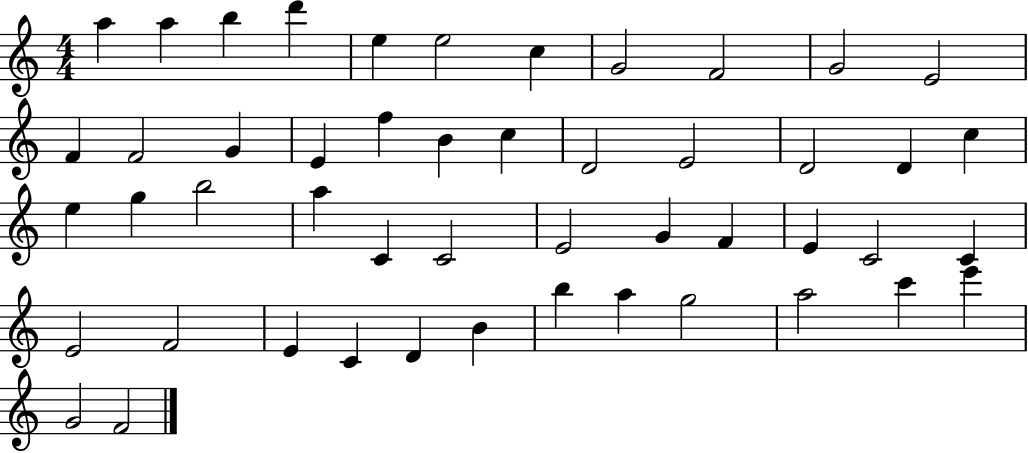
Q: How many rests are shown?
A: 0